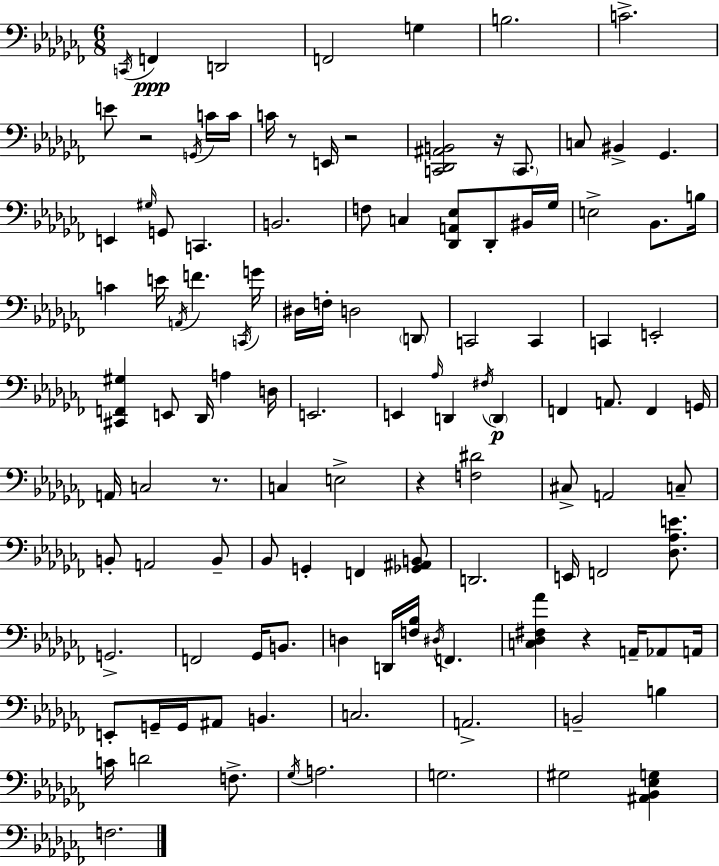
{C2/s} F2/q D2/h F2/h G3/q B3/h. C4/h. E4/e R/h {G2/s} C4/s C4/s C4/s R/e E2/s R/h [C2,Db2,A#2,B2]/h R/s C2/e. C3/e B#2/q Gb2/q. E2/q {G#3/s} G2/e C2/q. B2/h. F3/e C3/q [Db2,A2,Eb3]/e Db2/e B#2/s Gb3/s E3/h Bb2/e. B3/s C4/q E4/s {A2/s} F4/q. {C2/s} G4/s D#3/s F3/s D3/h D2/e C2/h C2/q C2/q E2/h [C#2,F2,G#3]/q E2/e Db2/s A3/q D3/s E2/h. E2/q {Ab3/s} D2/q {F#3/s} D2/q F2/q A2/e. F2/q G2/s A2/s C3/h R/e. C3/q E3/h R/q [F3,D#4]/h C#3/e A2/h C3/e B2/e A2/h B2/e Bb2/e G2/q F2/q [Gb2,A#2,B2]/e D2/h. E2/s F2/h [Db3,Ab3,E4]/e. G2/h. F2/h Gb2/s B2/e. D3/q D2/s [F3,Bb3]/s {D#3/s} F2/q. [C3,Db3,F#3,Ab4]/q R/q A2/s Ab2/e A2/s E2/e G2/s G2/s A#2/e B2/q. C3/h. A2/h. B2/h B3/q C4/s D4/h F3/e. {Gb3/s} A3/h. G3/h. G#3/h [A#2,Bb2,Eb3,G3]/q F3/h.